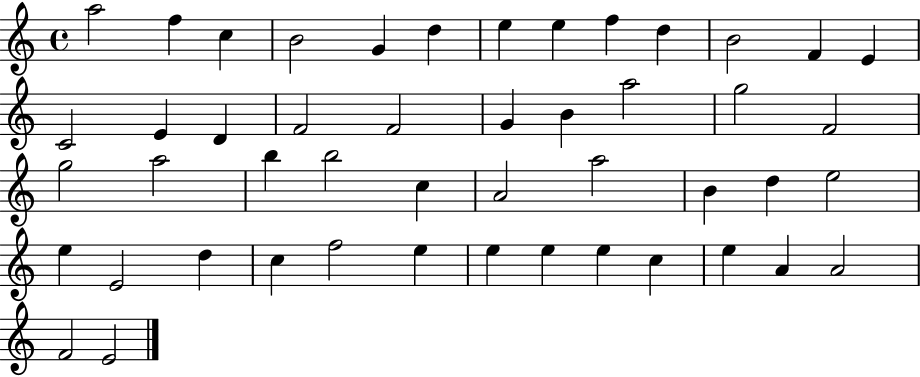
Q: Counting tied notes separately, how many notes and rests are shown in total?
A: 48